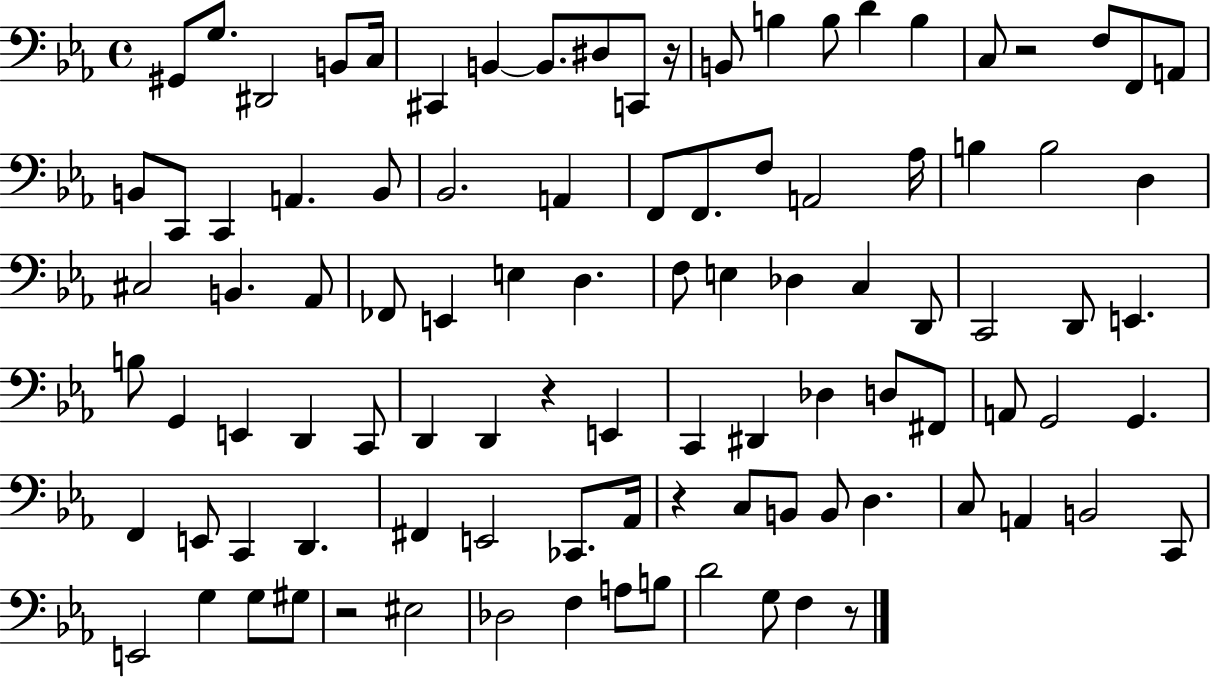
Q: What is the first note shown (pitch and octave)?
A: G#2